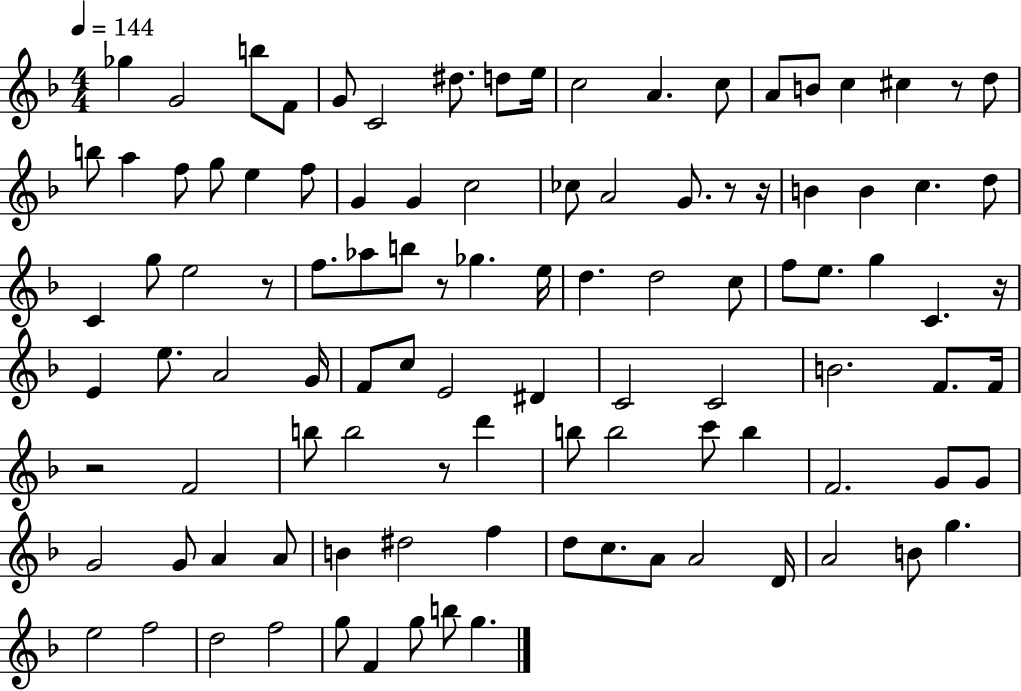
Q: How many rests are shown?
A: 8